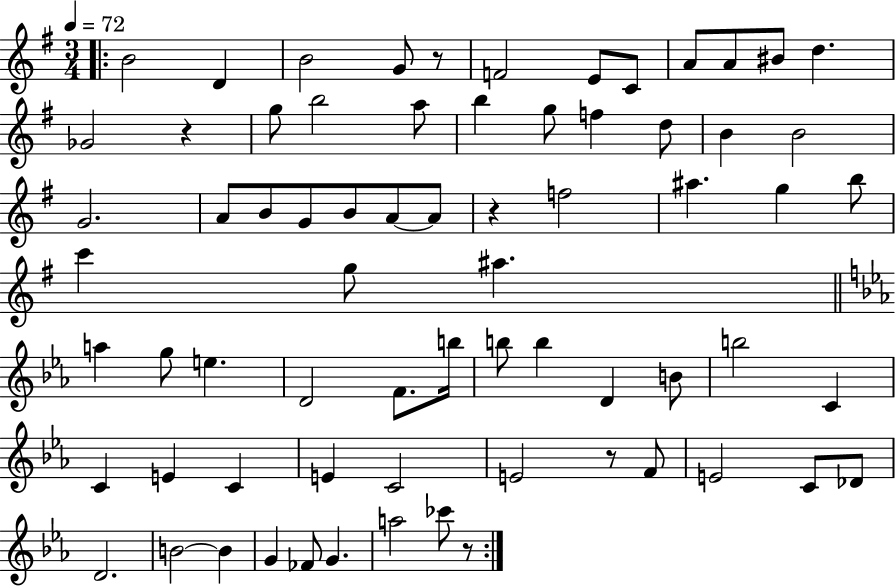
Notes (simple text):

B4/h D4/q B4/h G4/e R/e F4/h E4/e C4/e A4/e A4/e B#4/e D5/q. Gb4/h R/q G5/e B5/h A5/e B5/q G5/e F5/q D5/e B4/q B4/h G4/h. A4/e B4/e G4/e B4/e A4/e A4/e R/q F5/h A#5/q. G5/q B5/e C6/q G5/e A#5/q. A5/q G5/e E5/q. D4/h F4/e. B5/s B5/e B5/q D4/q B4/e B5/h C4/q C4/q E4/q C4/q E4/q C4/h E4/h R/e F4/e E4/h C4/e Db4/e D4/h. B4/h B4/q G4/q Fb4/e G4/q. A5/h Cb6/e R/e